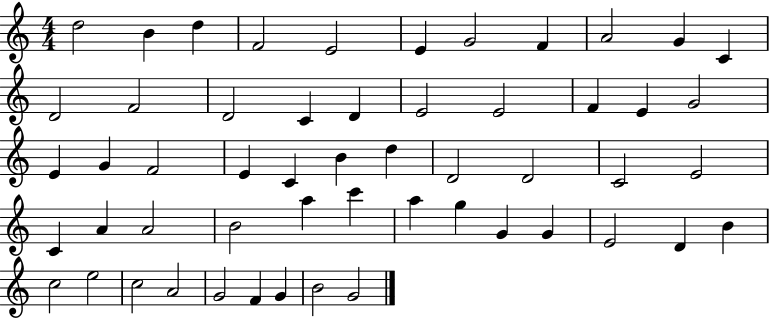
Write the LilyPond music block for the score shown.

{
  \clef treble
  \numericTimeSignature
  \time 4/4
  \key c \major
  d''2 b'4 d''4 | f'2 e'2 | e'4 g'2 f'4 | a'2 g'4 c'4 | \break d'2 f'2 | d'2 c'4 d'4 | e'2 e'2 | f'4 e'4 g'2 | \break e'4 g'4 f'2 | e'4 c'4 b'4 d''4 | d'2 d'2 | c'2 e'2 | \break c'4 a'4 a'2 | b'2 a''4 c'''4 | a''4 g''4 g'4 g'4 | e'2 d'4 b'4 | \break c''2 e''2 | c''2 a'2 | g'2 f'4 g'4 | b'2 g'2 | \break \bar "|."
}